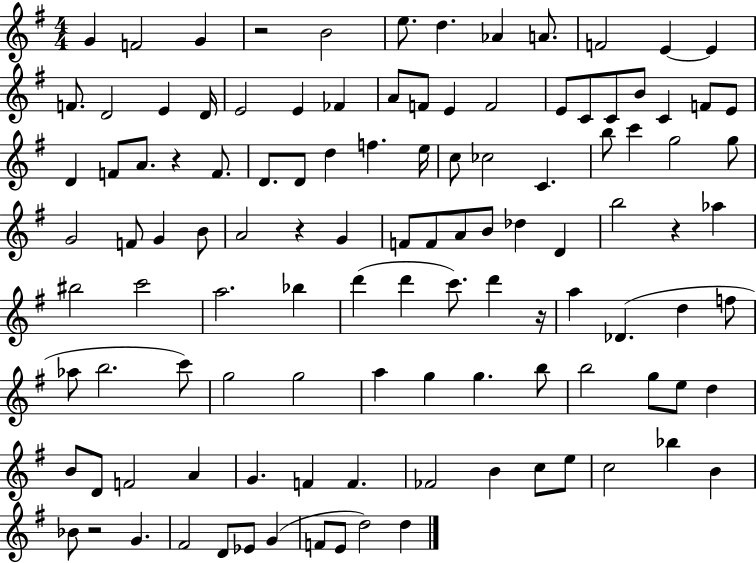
G4/q F4/h G4/q R/h B4/h E5/e. D5/q. Ab4/q A4/e. F4/h E4/q E4/q F4/e. D4/h E4/q D4/s E4/h E4/q Fb4/q A4/e F4/e E4/q F4/h E4/e C4/e C4/e B4/e C4/q F4/e E4/e D4/q F4/e A4/e. R/q F4/e. D4/e. D4/e D5/q F5/q. E5/s C5/e Cb5/h C4/q. B5/e C6/q G5/h G5/e G4/h F4/e G4/q B4/e A4/h R/q G4/q F4/e F4/e A4/e B4/e Db5/q D4/q B5/h R/q Ab5/q B#5/h C6/h A5/h. Bb5/q D6/q D6/q C6/e. D6/q R/s A5/q Db4/q. D5/q F5/e Ab5/e B5/h. C6/e G5/h G5/h A5/q G5/q G5/q. B5/e B5/h G5/e E5/e D5/q B4/e D4/e F4/h A4/q G4/q. F4/q F4/q. Fb4/h B4/q C5/e E5/e C5/h Bb5/q B4/q Bb4/e R/h G4/q. F#4/h D4/e Eb4/e G4/q F4/e E4/e D5/h D5/q